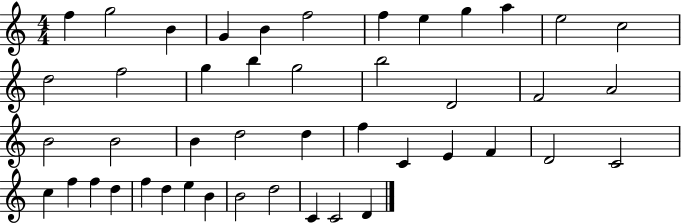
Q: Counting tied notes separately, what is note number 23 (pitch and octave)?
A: B4